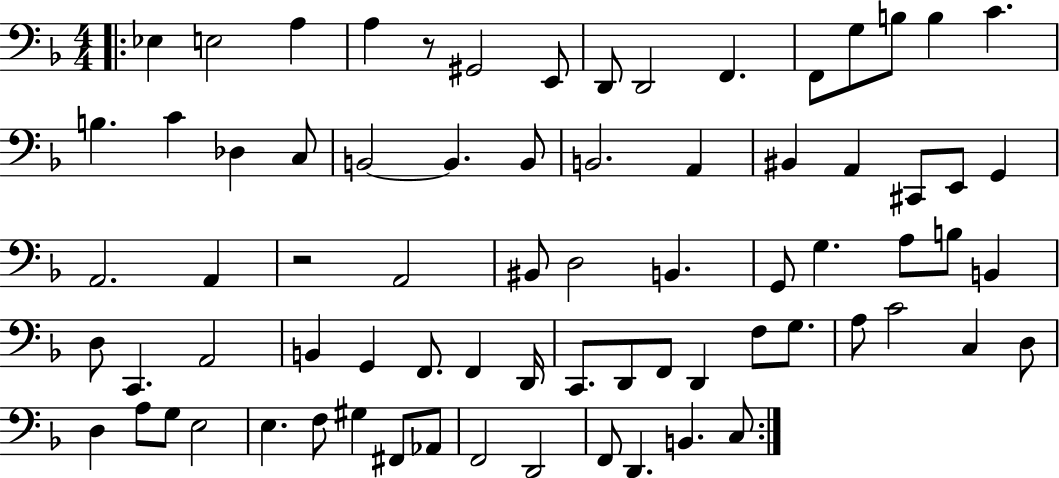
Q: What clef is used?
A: bass